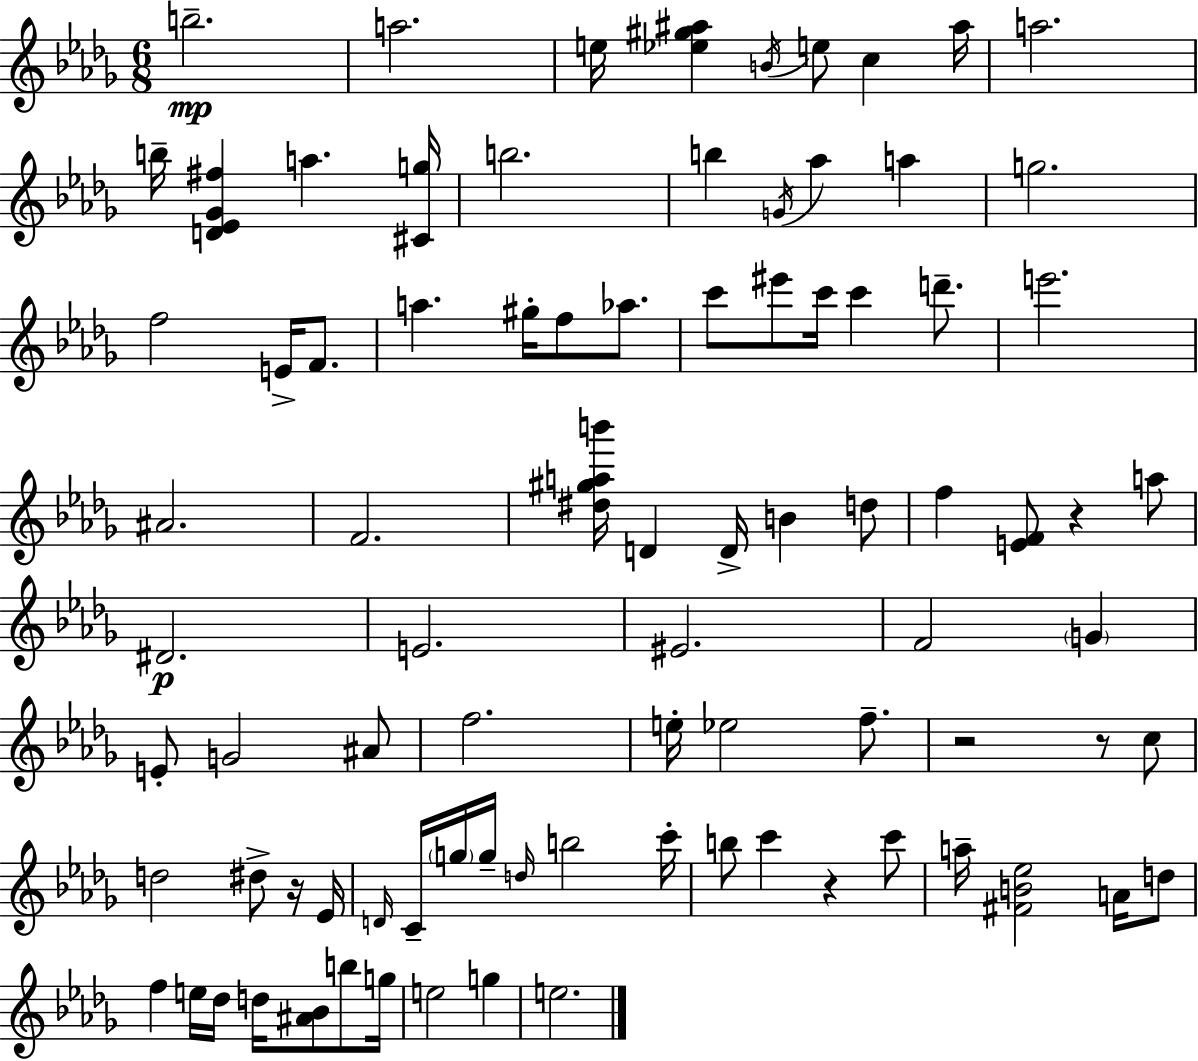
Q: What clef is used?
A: treble